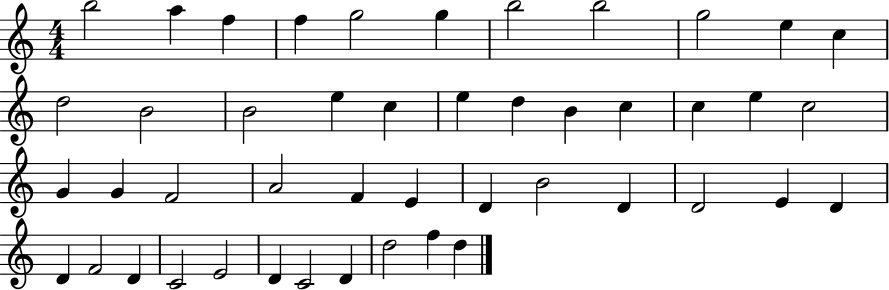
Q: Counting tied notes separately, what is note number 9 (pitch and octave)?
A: G5